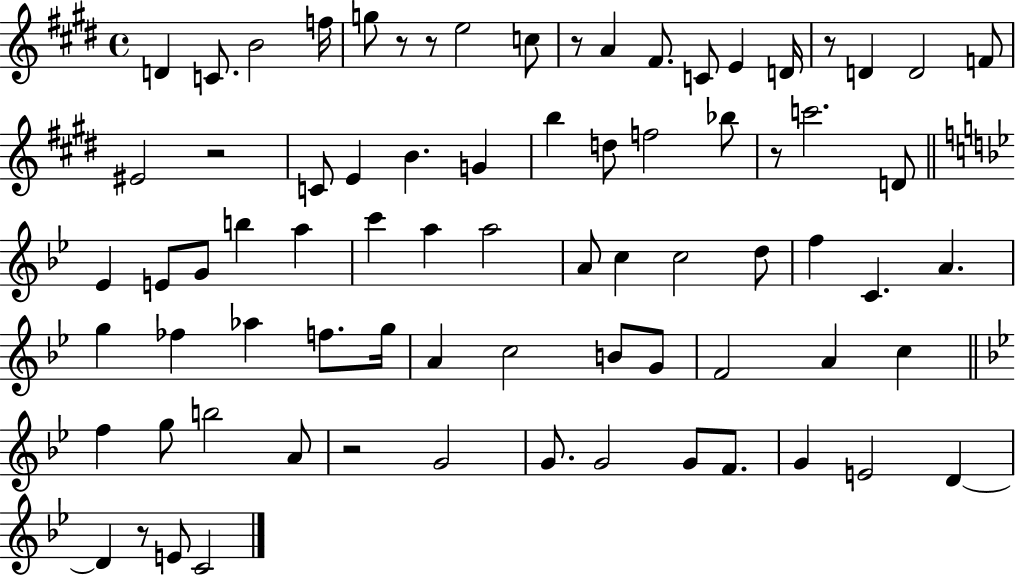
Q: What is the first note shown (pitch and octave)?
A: D4